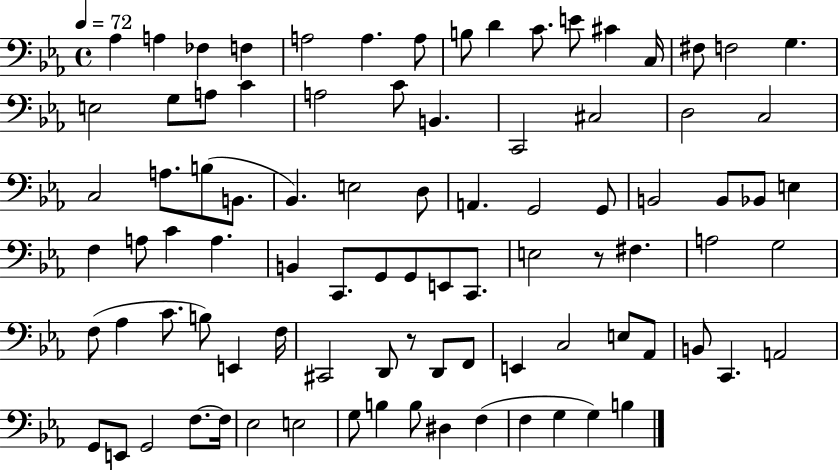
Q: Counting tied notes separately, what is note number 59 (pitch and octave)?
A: B3